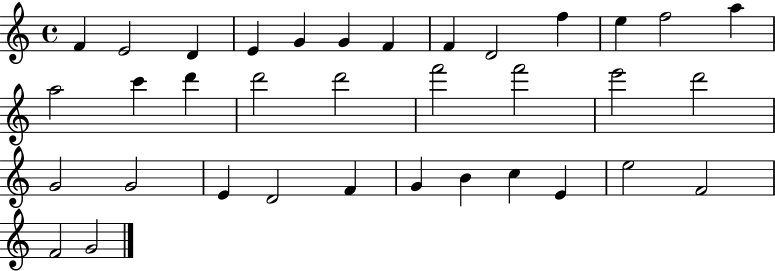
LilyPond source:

{
  \clef treble
  \time 4/4
  \defaultTimeSignature
  \key c \major
  f'4 e'2 d'4 | e'4 g'4 g'4 f'4 | f'4 d'2 f''4 | e''4 f''2 a''4 | \break a''2 c'''4 d'''4 | d'''2 d'''2 | f'''2 f'''2 | e'''2 d'''2 | \break g'2 g'2 | e'4 d'2 f'4 | g'4 b'4 c''4 e'4 | e''2 f'2 | \break f'2 g'2 | \bar "|."
}